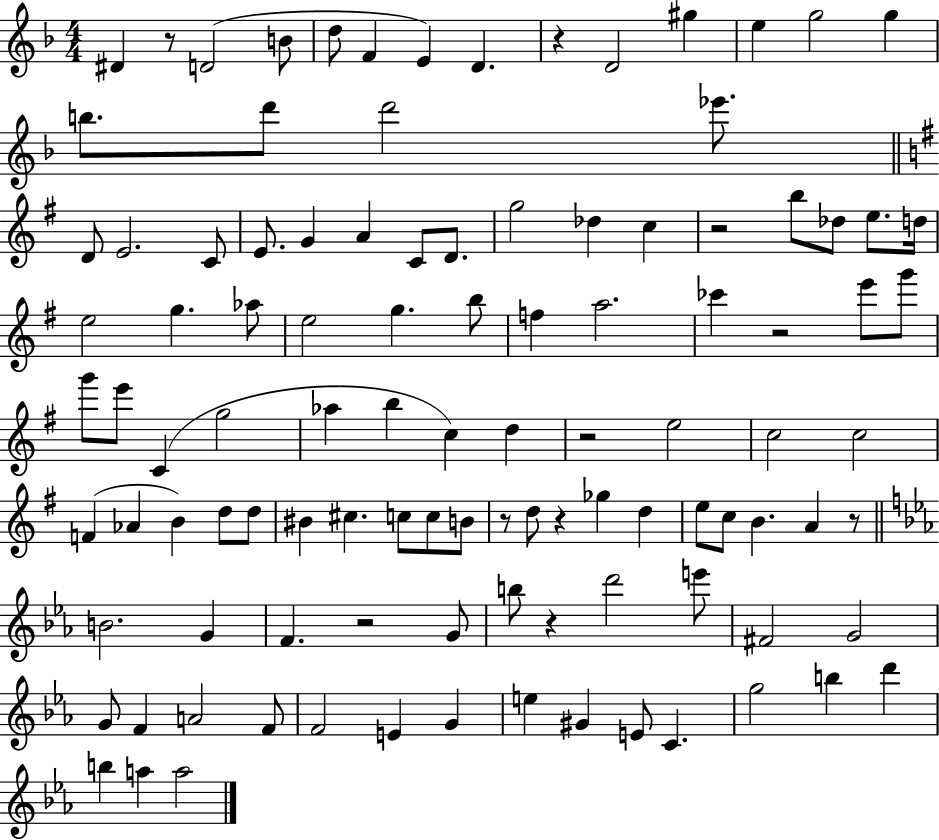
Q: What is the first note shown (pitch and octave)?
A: D#4